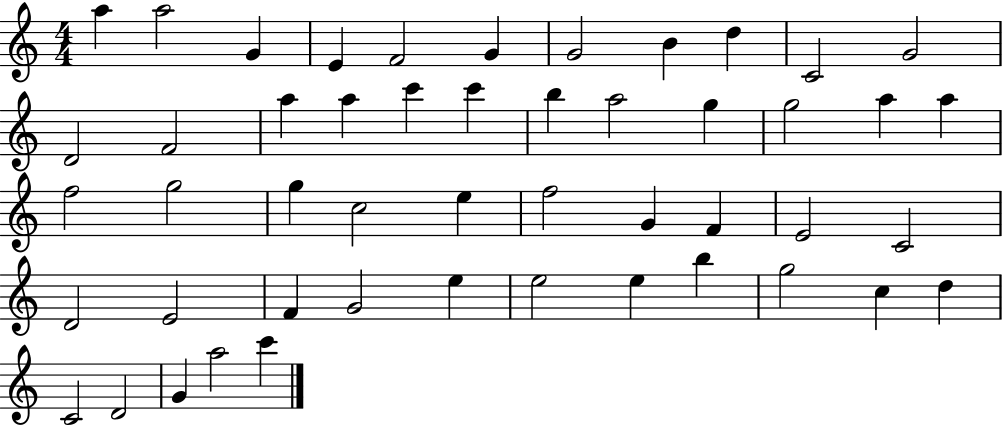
A5/q A5/h G4/q E4/q F4/h G4/q G4/h B4/q D5/q C4/h G4/h D4/h F4/h A5/q A5/q C6/q C6/q B5/q A5/h G5/q G5/h A5/q A5/q F5/h G5/h G5/q C5/h E5/q F5/h G4/q F4/q E4/h C4/h D4/h E4/h F4/q G4/h E5/q E5/h E5/q B5/q G5/h C5/q D5/q C4/h D4/h G4/q A5/h C6/q